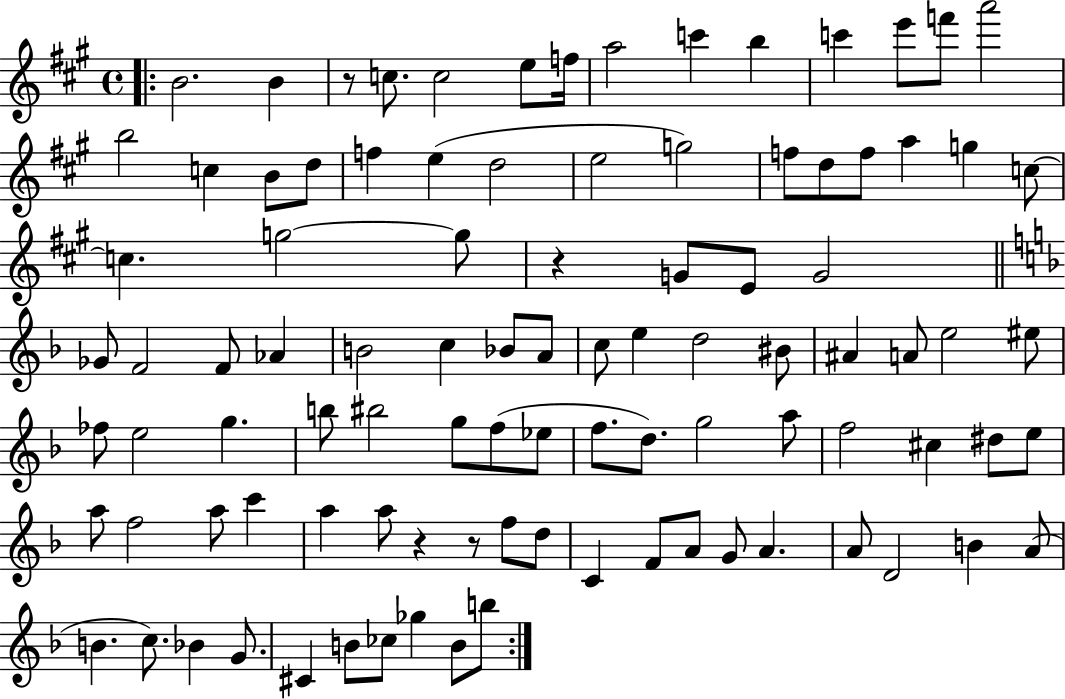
B4/h. B4/q R/e C5/e. C5/h E5/e F5/s A5/h C6/q B5/q C6/q E6/e F6/e A6/h B5/h C5/q B4/e D5/e F5/q E5/q D5/h E5/h G5/h F5/e D5/e F5/e A5/q G5/q C5/e C5/q. G5/h G5/e R/q G4/e E4/e G4/h Gb4/e F4/h F4/e Ab4/q B4/h C5/q Bb4/e A4/e C5/e E5/q D5/h B#4/e A#4/q A4/e E5/h E#5/e Fb5/e E5/h G5/q. B5/e B#5/h G5/e F5/e Eb5/e F5/e. D5/e. G5/h A5/e F5/h C#5/q D#5/e E5/e A5/e F5/h A5/e C6/q A5/q A5/e R/q R/e F5/e D5/e C4/q F4/e A4/e G4/e A4/q. A4/e D4/h B4/q A4/e B4/q. C5/e. Bb4/q G4/e. C#4/q B4/e Cb5/e Gb5/q B4/e B5/e